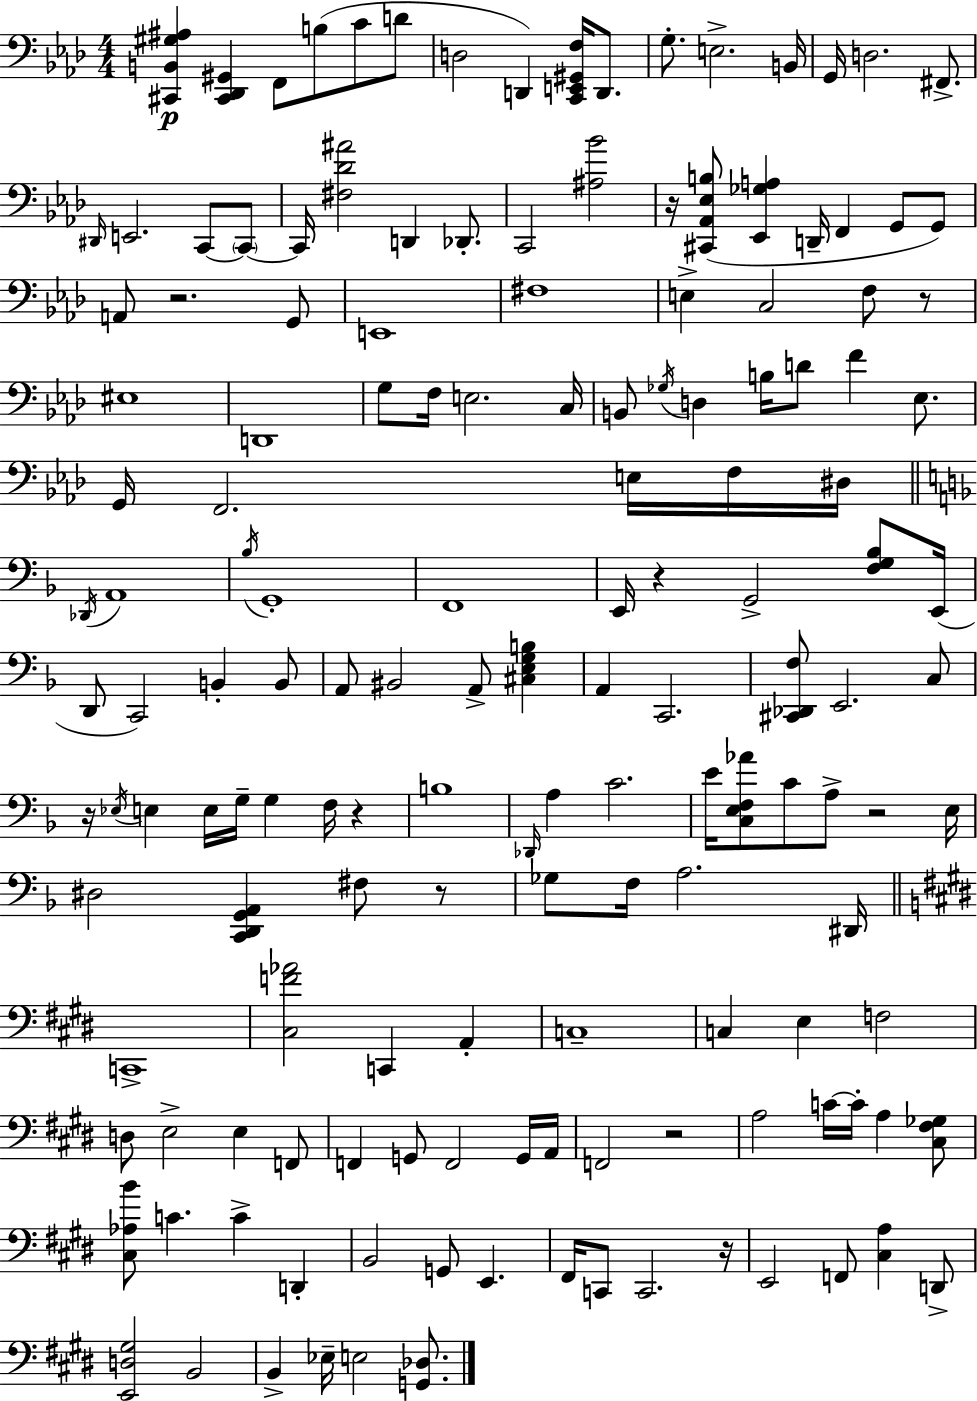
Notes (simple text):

[C#2,B2,G#3,A#3]/q [C#2,Db2,G#2]/q F2/e B3/e C4/e D4/e D3/h D2/q [C2,E2,G#2,F3]/s D2/e. G3/e. E3/h. B2/s G2/s D3/h. F#2/e. {D#2/s} E2/h. C2/e C2/e C2/s [F#3,Db4,A#4]/h D2/q Db2/e. C2/h [A#3,Bb4]/h R/s [C#2,Ab2,Eb3,B3]/e [Eb2,Gb3,A3]/q D2/s F2/q G2/e G2/e A2/e R/h. G2/e E2/w F#3/w E3/q C3/h F3/e R/e E#3/w D2/w G3/e F3/s E3/h. C3/s B2/e {Gb3/s} D3/q B3/s D4/e F4/q Eb3/e. G2/s F2/h. E3/s F3/s D#3/s {Db2/s} A2/w {Bb3/s} G2/w F2/w E2/s R/q G2/h [F3,G3,Bb3]/e E2/s D2/e C2/h B2/q B2/e A2/e B#2/h A2/e [C#3,E3,G3,B3]/q A2/q C2/h. [C#2,Db2,F3]/e E2/h. C3/e R/s {Eb3/s} E3/q E3/s G3/s G3/q F3/s R/q B3/w {Db2/s} A3/q C4/h. E4/s [C3,E3,F3,Ab4]/e C4/e A3/e R/h E3/s D#3/h [C2,D2,G2,A2]/q F#3/e R/e Gb3/e F3/s A3/h. D#2/s C2/w [C#3,F4,Ab4]/h C2/q A2/q C3/w C3/q E3/q F3/h D3/e E3/h E3/q F2/e F2/q G2/e F2/h G2/s A2/s F2/h R/h A3/h C4/s C4/s A3/q [C#3,F#3,Gb3]/e [C#3,Ab3,B4]/e C4/q. C4/q D2/q B2/h G2/e E2/q. F#2/s C2/e C2/h. R/s E2/h F2/e [C#3,A3]/q D2/e [E2,D3,G#3]/h B2/h B2/q Eb3/s E3/h [G2,Db3]/e.